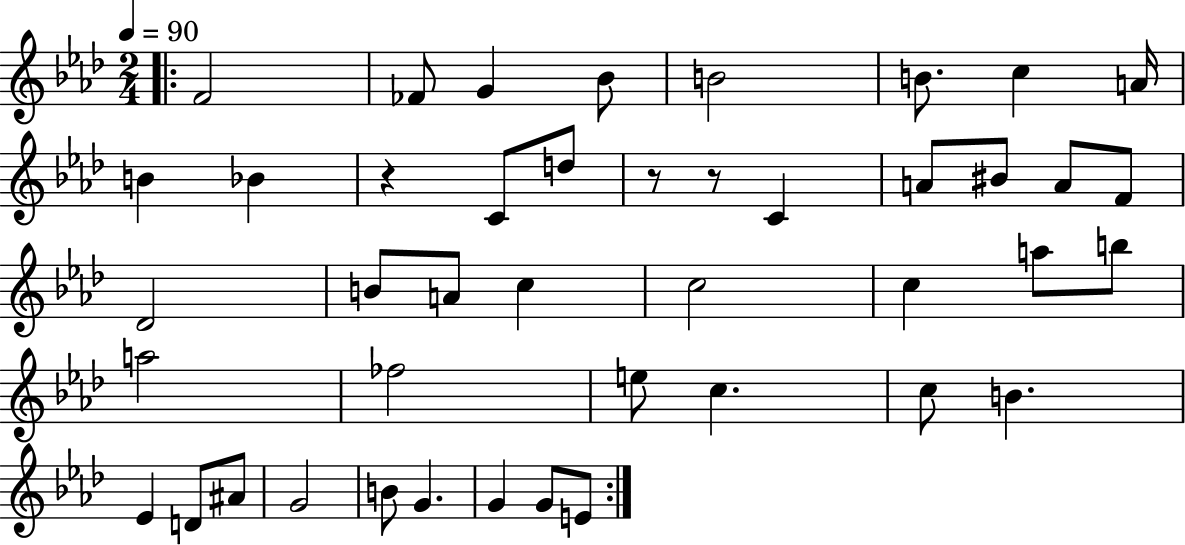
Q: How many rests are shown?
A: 3